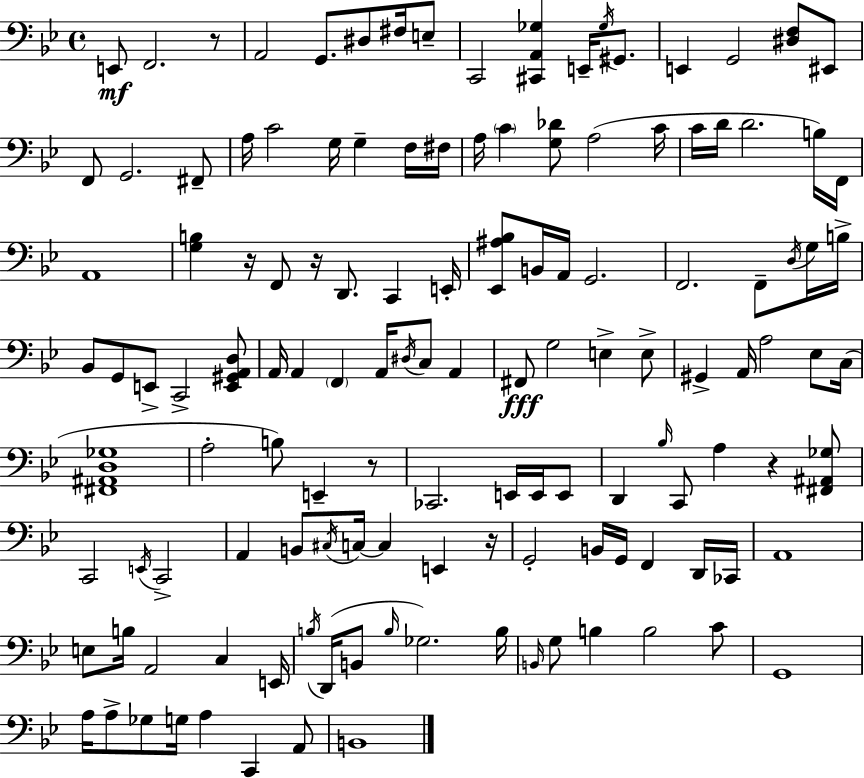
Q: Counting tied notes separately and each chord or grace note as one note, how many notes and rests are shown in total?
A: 131